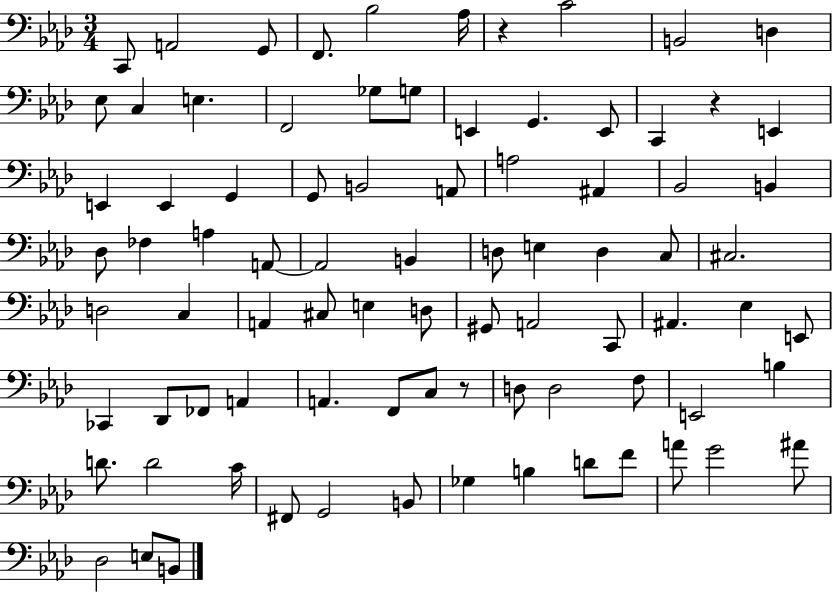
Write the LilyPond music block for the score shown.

{
  \clef bass
  \numericTimeSignature
  \time 3/4
  \key aes \major
  c,8 a,2 g,8 | f,8. bes2 aes16 | r4 c'2 | b,2 d4 | \break ees8 c4 e4. | f,2 ges8 g8 | e,4 g,4. e,8 | c,4 r4 e,4 | \break e,4 e,4 g,4 | g,8 b,2 a,8 | a2 ais,4 | bes,2 b,4 | \break des8 fes4 a4 a,8~ | a,2 b,4 | d8 e4 d4 c8 | cis2. | \break d2 c4 | a,4 cis8 e4 d8 | gis,8 a,2 c,8 | ais,4. ees4 e,8 | \break ces,4 des,8 fes,8 a,4 | a,4. f,8 c8 r8 | d8 d2 f8 | e,2 b4 | \break d'8. d'2 c'16 | fis,8 g,2 b,8 | ges4 b4 d'8 f'8 | a'8 g'2 ais'8 | \break des2 e8 b,8 | \bar "|."
}